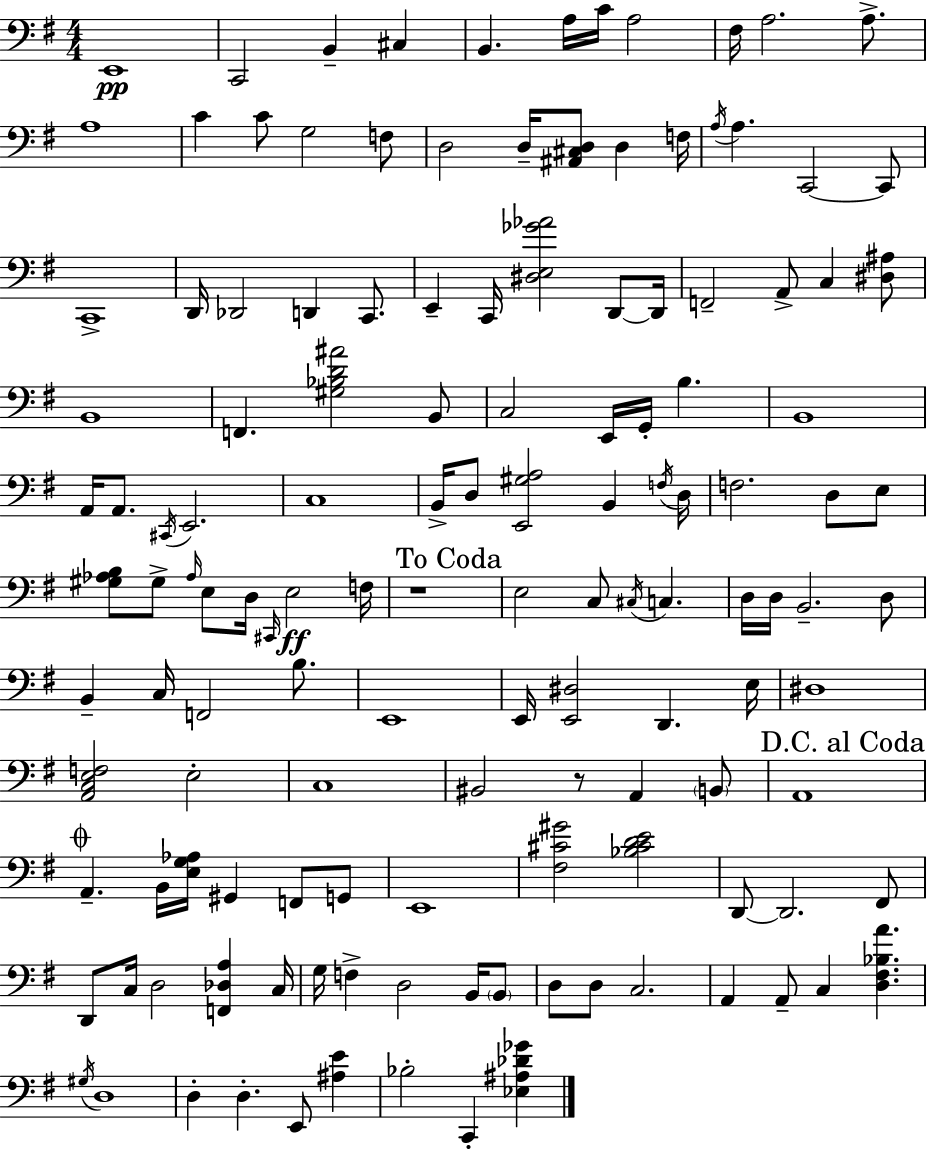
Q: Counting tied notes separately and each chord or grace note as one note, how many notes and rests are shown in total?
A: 135